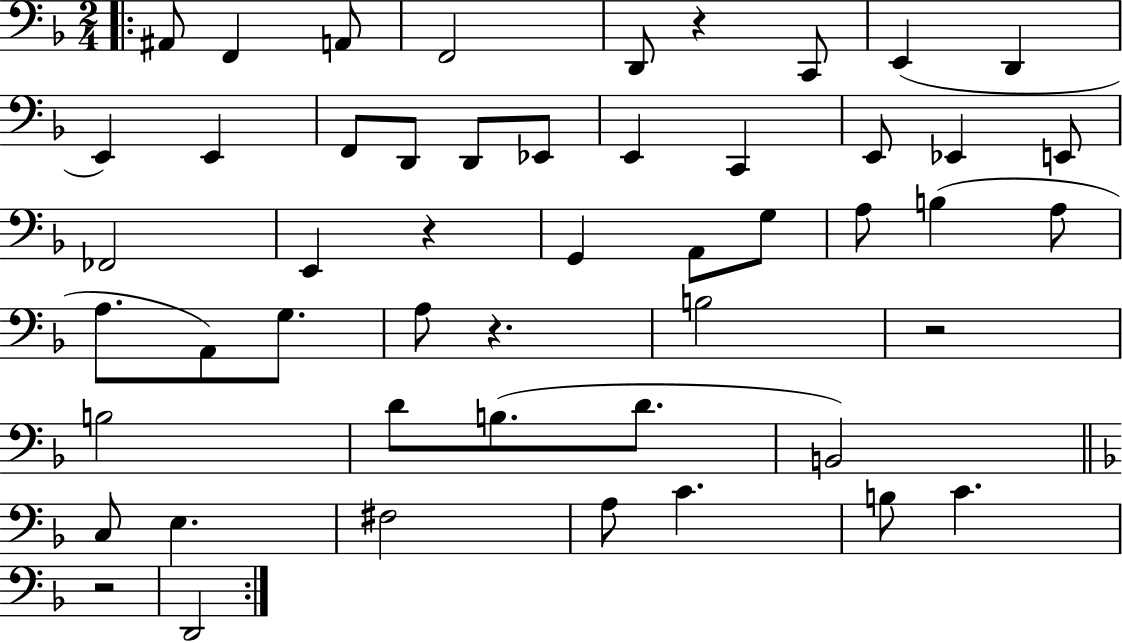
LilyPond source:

{
  \clef bass
  \numericTimeSignature
  \time 2/4
  \key f \major
  \repeat volta 2 { \bar ".|:" ais,8 f,4 a,8 | f,2 | d,8 r4 c,8 | e,4( d,4 | \break e,4) e,4 | f,8 d,8 d,8 ees,8 | e,4 c,4 | e,8 ees,4 e,8 | \break fes,2 | e,4 r4 | g,4 a,8 g8 | a8 b4( a8 | \break a8. a,8) g8. | a8 r4. | b2 | r2 | \break b2 | d'8 b8.( d'8. | b,2) | \bar "||" \break \key d \minor c8 e4. | fis2 | a8 c'4. | b8 c'4. | \break r2 | d,2 | }
}